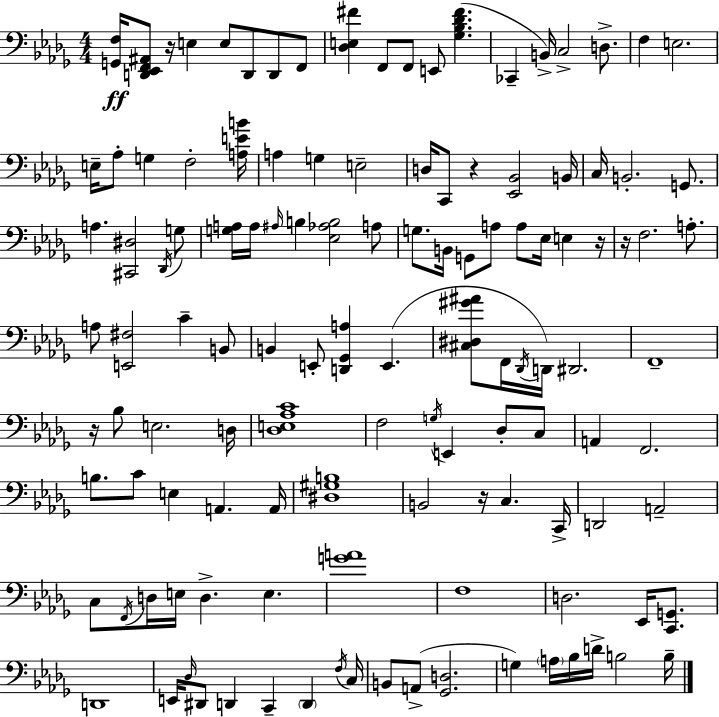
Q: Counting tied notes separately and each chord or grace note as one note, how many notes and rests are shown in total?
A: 123